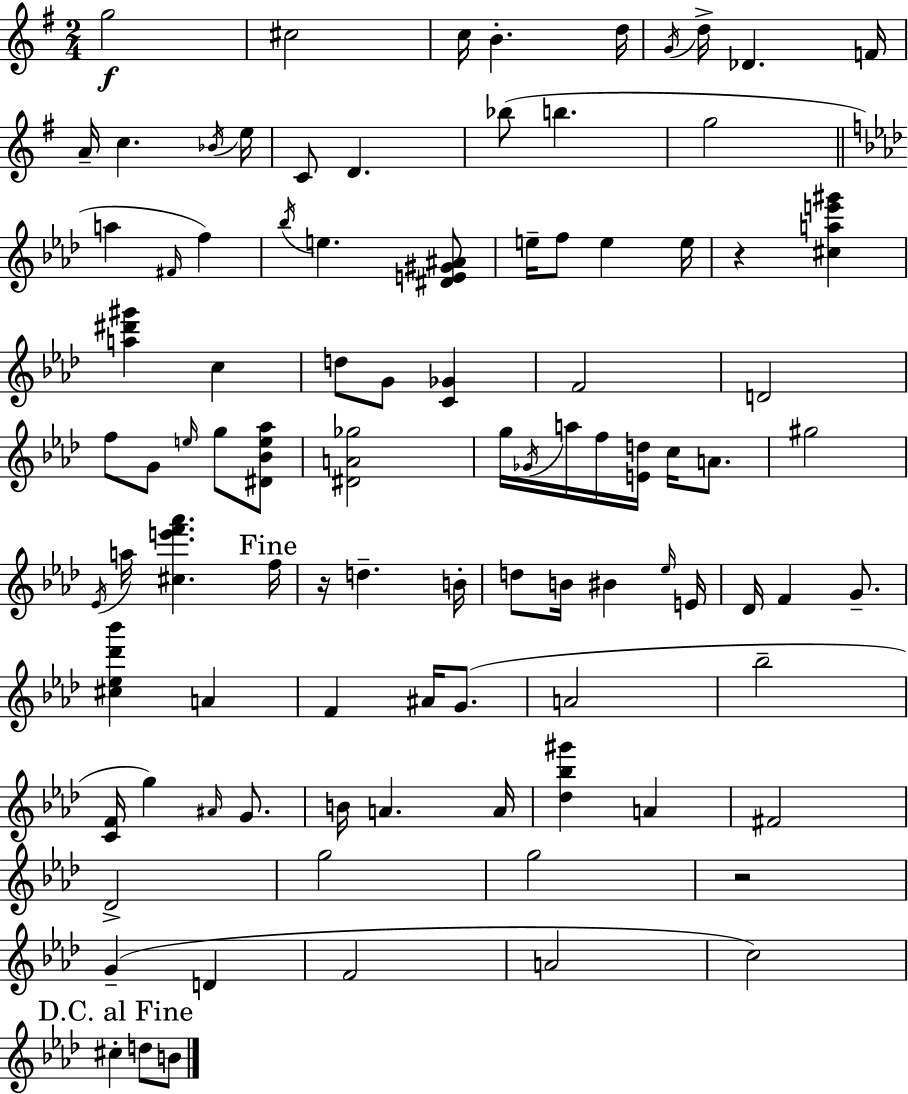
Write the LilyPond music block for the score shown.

{
  \clef treble
  \numericTimeSignature
  \time 2/4
  \key g \major
  g''2\f | cis''2 | c''16 b'4.-. d''16 | \acciaccatura { g'16 } d''16-> des'4. f'16 | \break a'16-- c''4. \acciaccatura { bes'16 } e''16 | c'8 d'4. | bes''8( b''4. | g''2 | \break \bar "||" \break \key aes \major a''4 \grace { fis'16 } f''4) | \acciaccatura { bes''16 } e''4. <dis' e' gis' ais'>8 | e''16-- f''8 e''4 e''16 | r4 <cis'' a'' e''' gis'''>4 | \break <a'' dis''' gis'''>4 c''4 | d''8 g'8 <c' ges'>4 | f'2 | d'2 | \break f''8 g'8 \grace { e''16 } g''8 <dis' bes' e'' aes''>8 | <dis' a' ges''>2 | g''16 \acciaccatura { ges'16 } a''16 f''16 <e' d''>16 c''16 a'8. | gis''2 | \break \acciaccatura { ees'16 } a''16 <cis'' e''' f''' aes'''>4. f''16 | \once \override Score.RehearsalMark.break-visibility = #begin-of-line-invisible \once \override Score.RehearsalMark.self-alignment-X = #RIGHT \mark "Fine" r16 d''4.-- b'16-. | d''8 b'16 bis'4 \grace { ees''16 } e'16 | des'16 f'4 g'8.-- | \break <cis'' ees'' des''' bes'''>4 a'4 | f'4 ais'16 g'8.( | a'2 | bes''2-- | \break <c' f'>16 g''4) \grace { ais'16 } g'8. | b'16 a'4. a'16 | <des'' bes'' gis'''>4 a'4 | fis'2 | \break des'2-> | g''2 | g''2 | r2 | \break g'4--( d'4 | f'2 | a'2 | c''2) | \break cis''4-. d''8 b'8 | \once \override Score.RehearsalMark.break-visibility = #begin-of-line-invisible \once \override Score.RehearsalMark.self-alignment-X = #RIGHT \mark "D.C. al Fine" \bar "|."
}